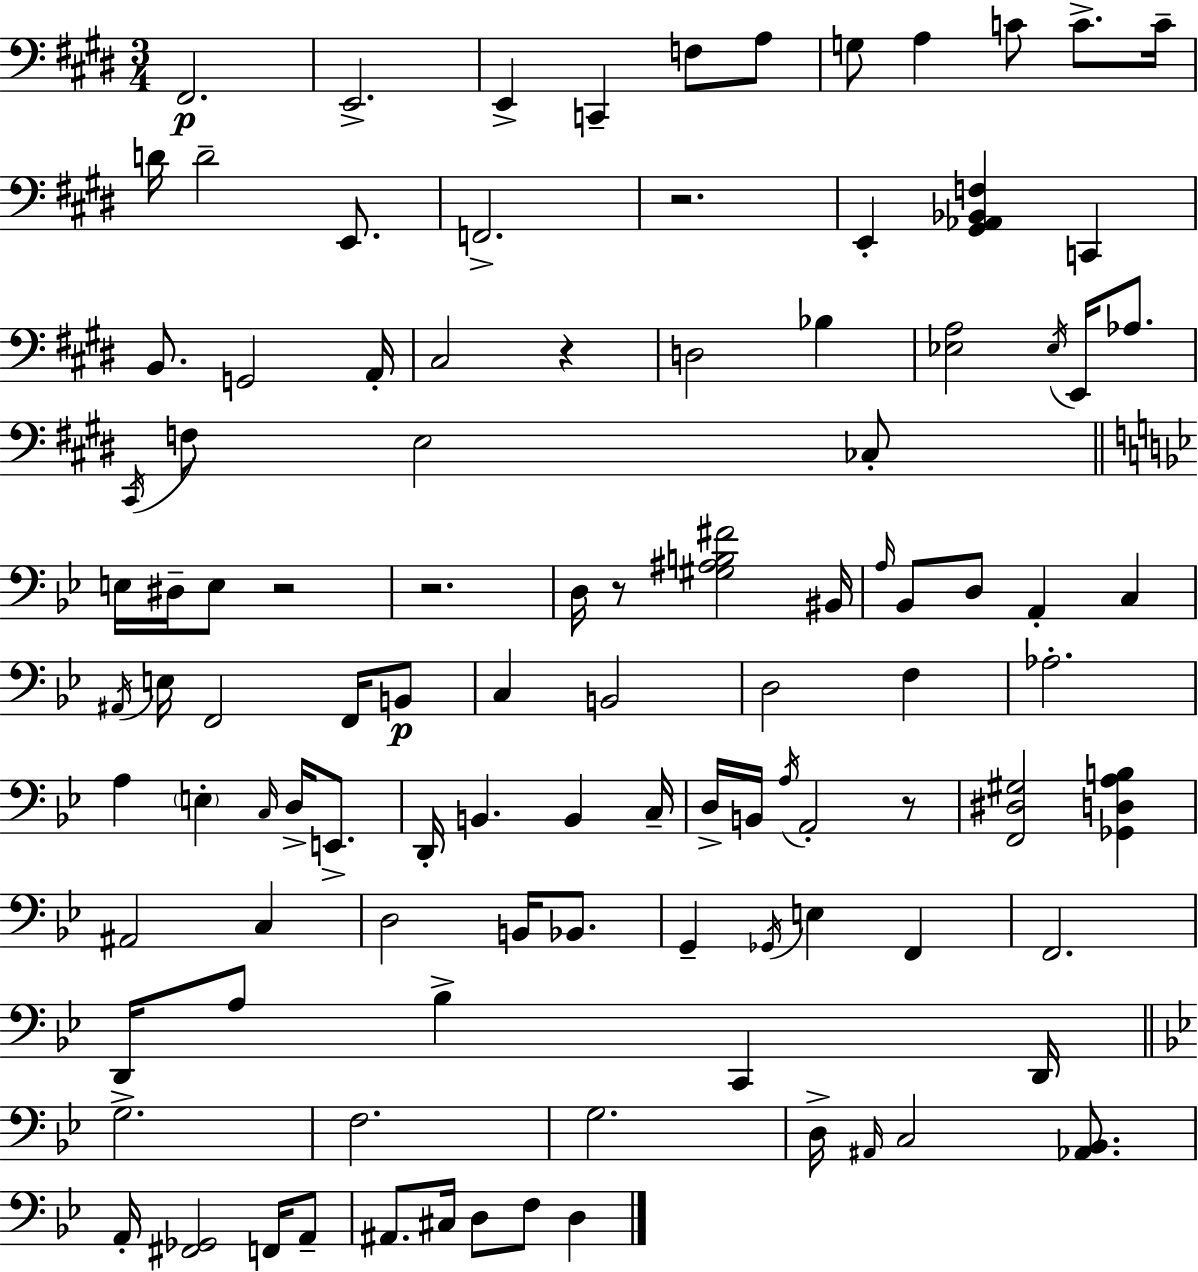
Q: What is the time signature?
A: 3/4